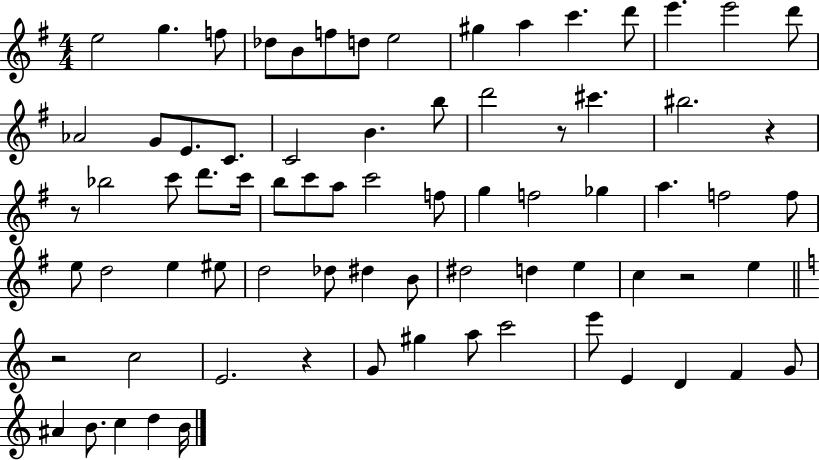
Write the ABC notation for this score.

X:1
T:
M:4/4
L:1/8
K:G
e4 g3 =f | _d B =f =d e4 | ^g2 a2 c'3 d' | e'3 e'4 d' |
_A4 G E3/2 C3/2 | C4 B3 b | d'4 z ^c'3 | ^b6 z2 |
z _b4 c' d'3/2 c'/2 | b c' a c'4 =f | g2 =f4 _g2 | a3 =f4 =f |
e d4 e2 ^e | d4 _d ^d2 B | ^d4 =d2 e2 | c2 z4 e2 ||
K:Am
z4 c4 | E6 z2 | G ^g2 a c'4 | e' E2 D2 F2 G |
^A2 B3/2 c2 d2 B/2 |]